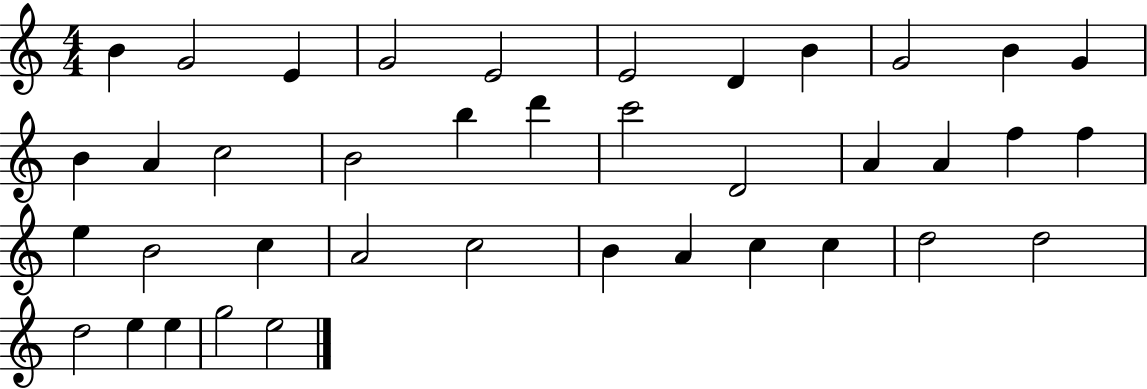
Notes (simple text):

B4/q G4/h E4/q G4/h E4/h E4/h D4/q B4/q G4/h B4/q G4/q B4/q A4/q C5/h B4/h B5/q D6/q C6/h D4/h A4/q A4/q F5/q F5/q E5/q B4/h C5/q A4/h C5/h B4/q A4/q C5/q C5/q D5/h D5/h D5/h E5/q E5/q G5/h E5/h